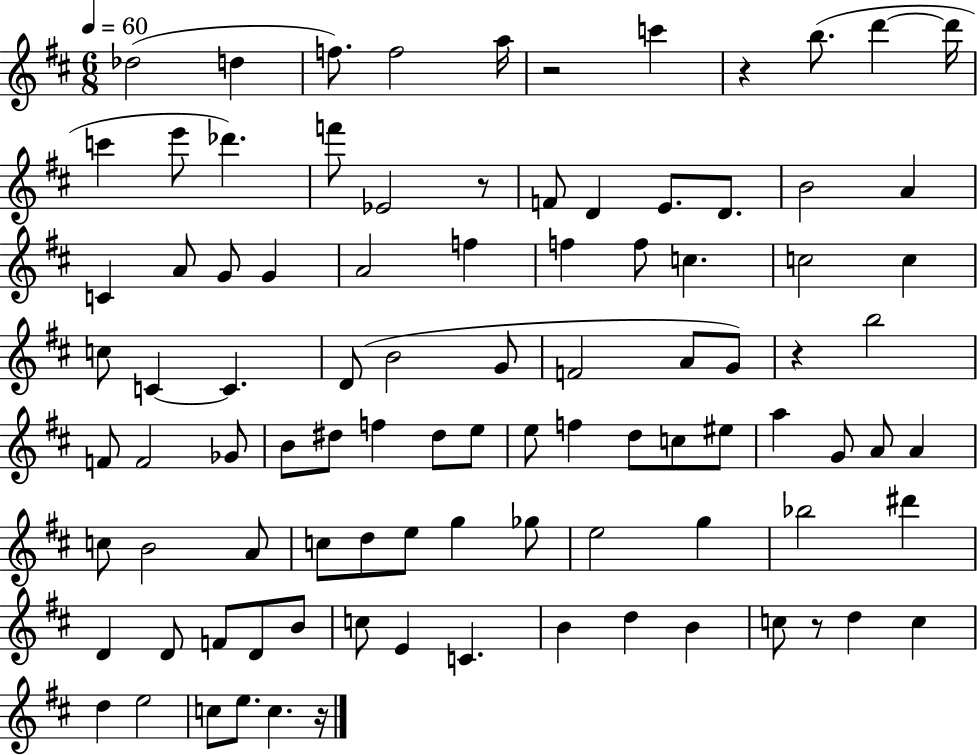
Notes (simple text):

Db5/h D5/q F5/e. F5/h A5/s R/h C6/q R/q B5/e. D6/q D6/s C6/q E6/e Db6/q. F6/e Eb4/h R/e F4/e D4/q E4/e. D4/e. B4/h A4/q C4/q A4/e G4/e G4/q A4/h F5/q F5/q F5/e C5/q. C5/h C5/q C5/e C4/q C4/q. D4/e B4/h G4/e F4/h A4/e G4/e R/q B5/h F4/e F4/h Gb4/e B4/e D#5/e F5/q D#5/e E5/e E5/e F5/q D5/e C5/e E#5/e A5/q G4/e A4/e A4/q C5/e B4/h A4/e C5/e D5/e E5/e G5/q Gb5/e E5/h G5/q Bb5/h D#6/q D4/q D4/e F4/e D4/e B4/e C5/e E4/q C4/q. B4/q D5/q B4/q C5/e R/e D5/q C5/q D5/q E5/h C5/e E5/e. C5/q. R/s